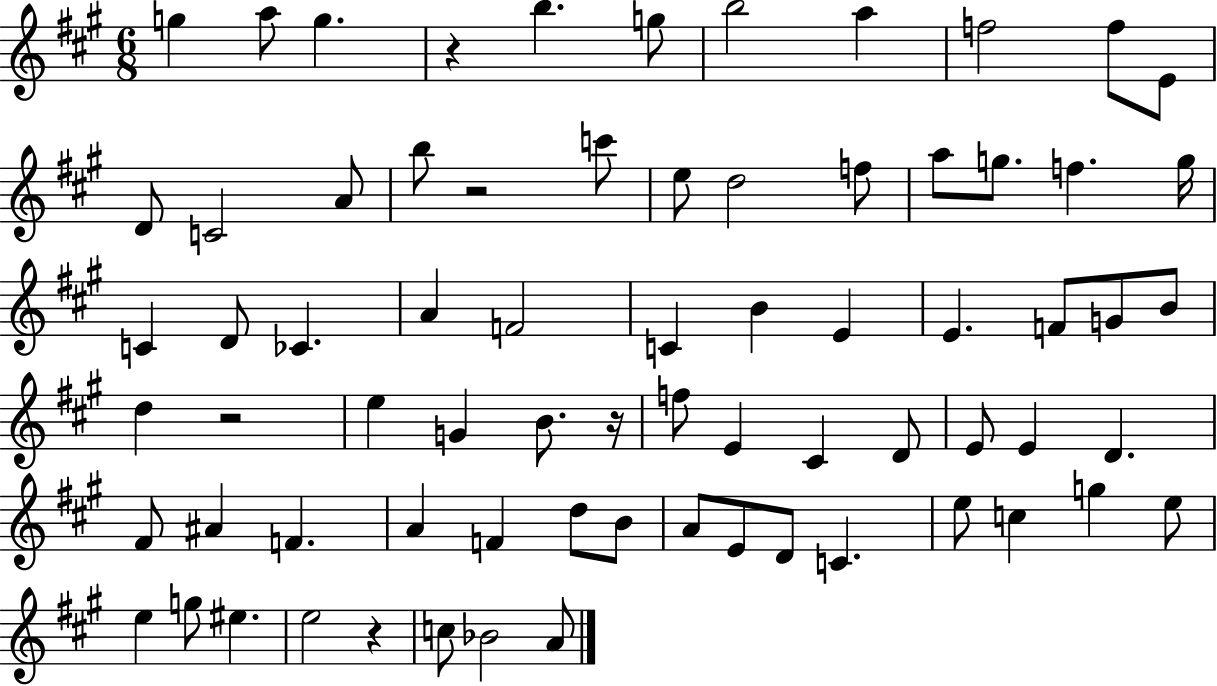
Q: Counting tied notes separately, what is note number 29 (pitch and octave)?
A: B4